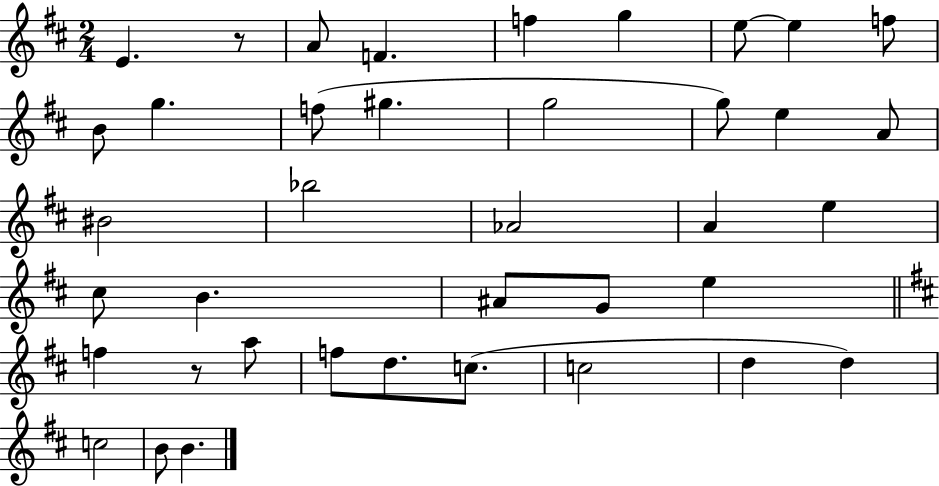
E4/q. R/e A4/e F4/q. F5/q G5/q E5/e E5/q F5/e B4/e G5/q. F5/e G#5/q. G5/h G5/e E5/q A4/e B#4/h Bb5/h Ab4/h A4/q E5/q C#5/e B4/q. A#4/e G4/e E5/q F5/q R/e A5/e F5/e D5/e. C5/e. C5/h D5/q D5/q C5/h B4/e B4/q.